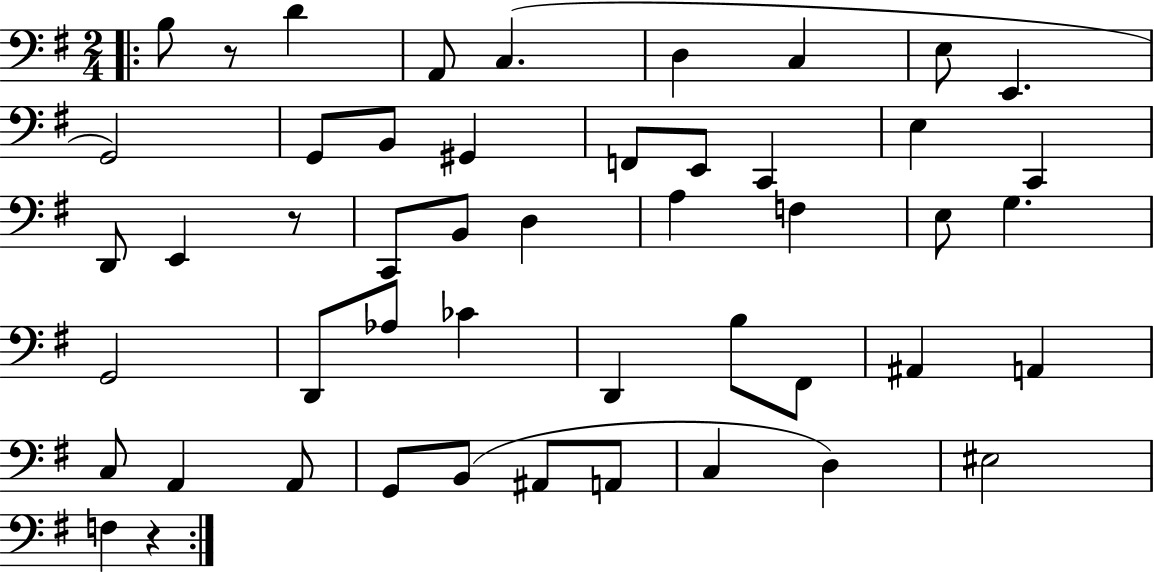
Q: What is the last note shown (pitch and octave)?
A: F3